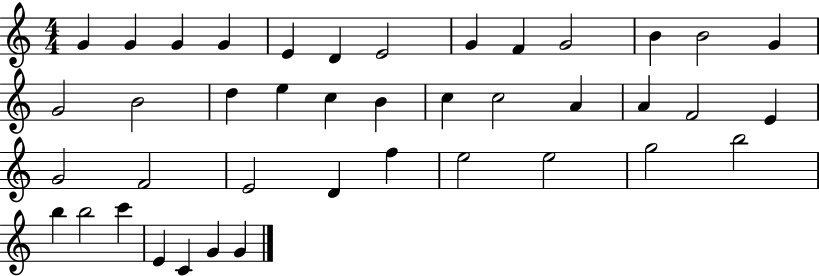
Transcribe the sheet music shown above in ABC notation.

X:1
T:
M:4/4
L:1/8
K:C
G2 G2 G2 G2 | E2 D2 E4 | G2 F2 G4 | B2 B4 G2 |
G4 B4 | d2 e2 c2 B2 | c2 c4 A2 | A2 F4 E2 |
G4 F4 | E4 D2 f2 | e4 e4 | g4 b4 |
b2 b4 c'2 | E2 C2 G2 G2 |]